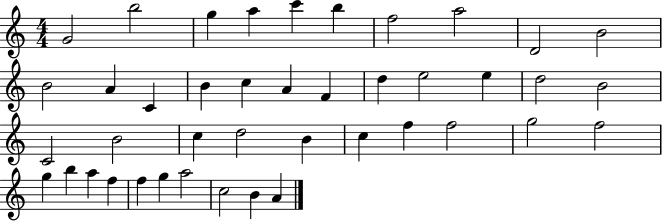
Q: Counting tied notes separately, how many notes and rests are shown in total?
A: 42